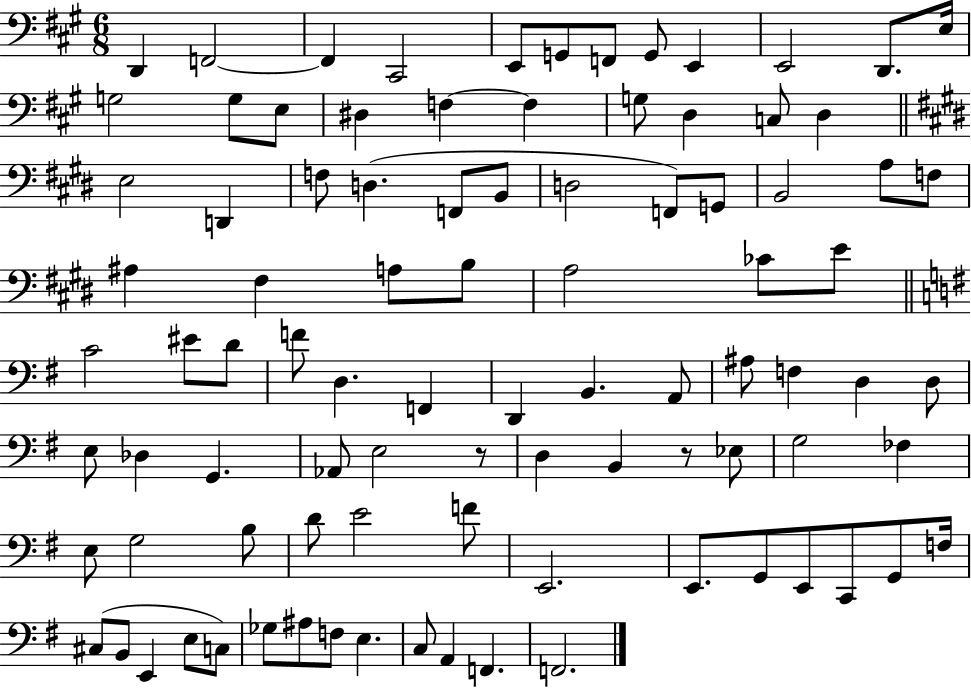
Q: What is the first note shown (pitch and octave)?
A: D2